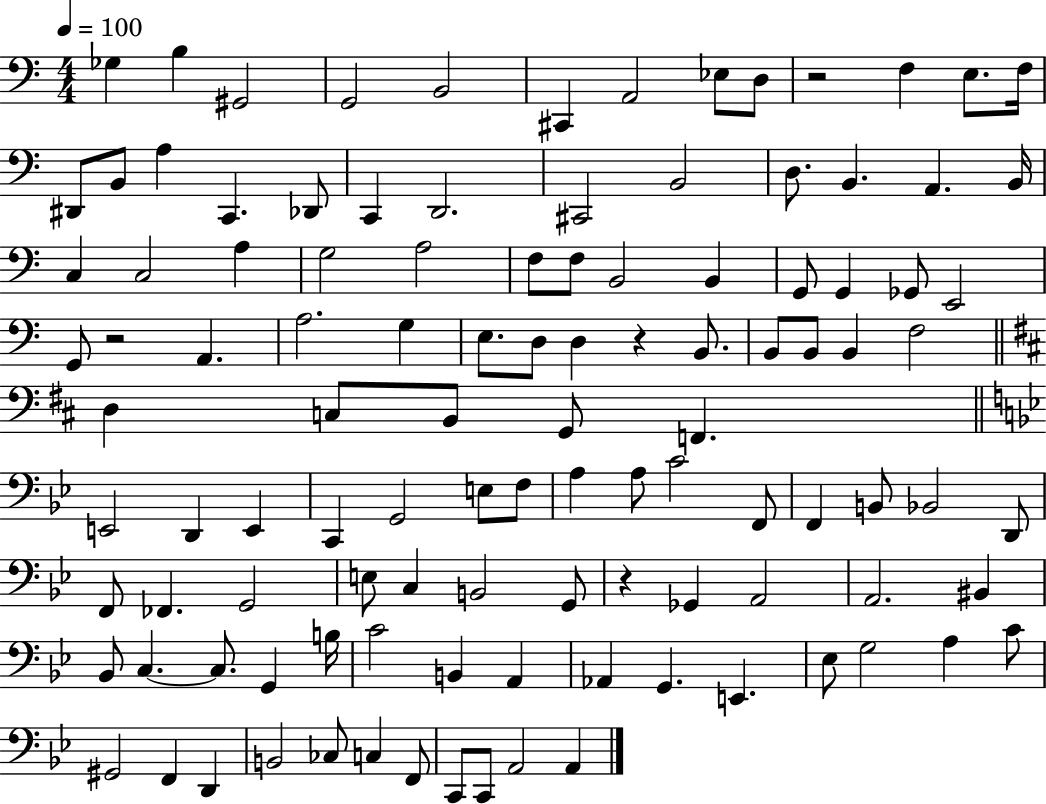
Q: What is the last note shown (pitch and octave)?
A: A2